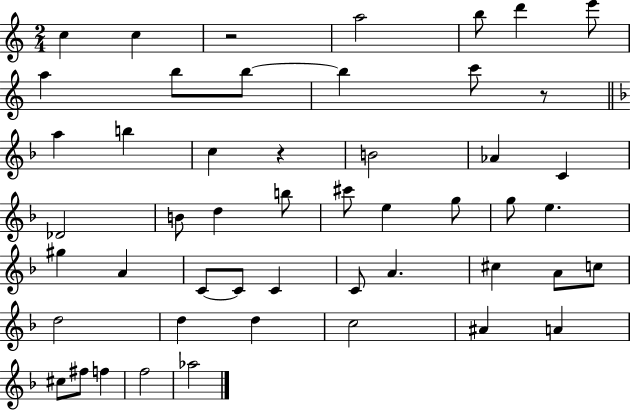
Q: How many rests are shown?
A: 3